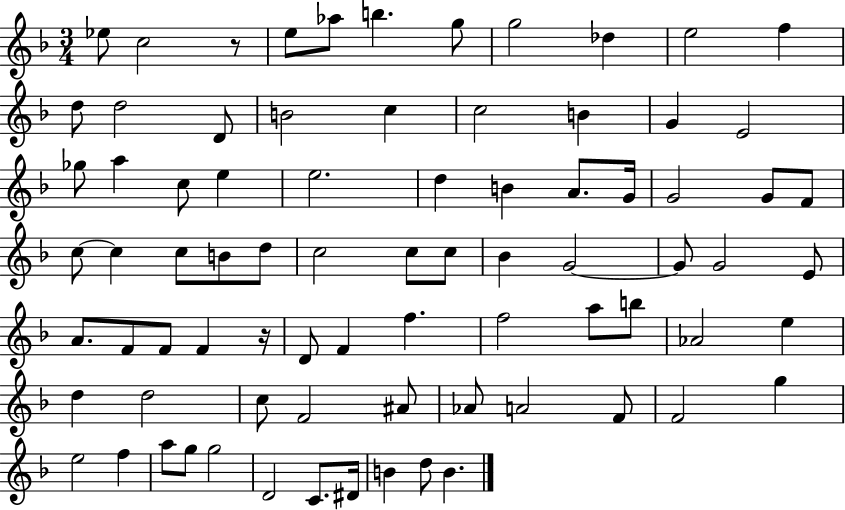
Eb5/e C5/h R/e E5/e Ab5/e B5/q. G5/e G5/h Db5/q E5/h F5/q D5/e D5/h D4/e B4/h C5/q C5/h B4/q G4/q E4/h Gb5/e A5/q C5/e E5/q E5/h. D5/q B4/q A4/e. G4/s G4/h G4/e F4/e C5/e C5/q C5/e B4/e D5/e C5/h C5/e C5/e Bb4/q G4/h G4/e G4/h E4/e A4/e. F4/e F4/e F4/q R/s D4/e F4/q F5/q. F5/h A5/e B5/e Ab4/h E5/q D5/q D5/h C5/e F4/h A#4/e Ab4/e A4/h F4/e F4/h G5/q E5/h F5/q A5/e G5/e G5/h D4/h C4/e. D#4/s B4/q D5/e B4/q.